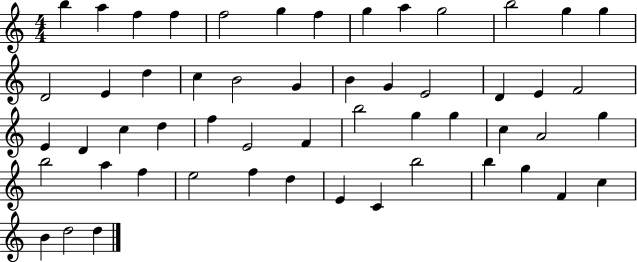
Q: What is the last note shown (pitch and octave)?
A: D5